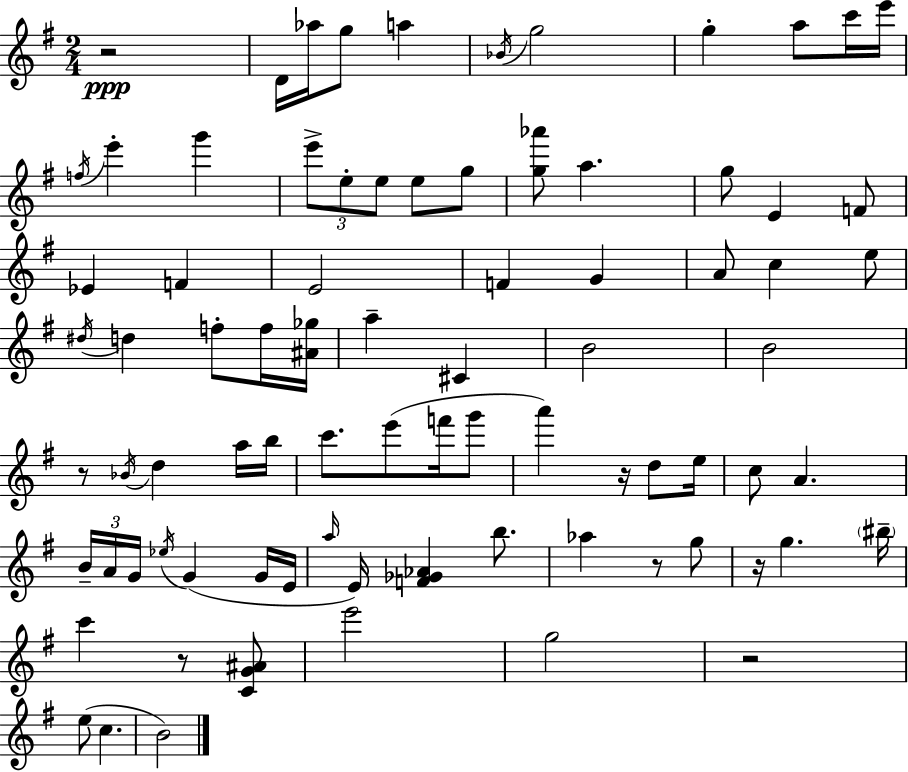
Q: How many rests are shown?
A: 7